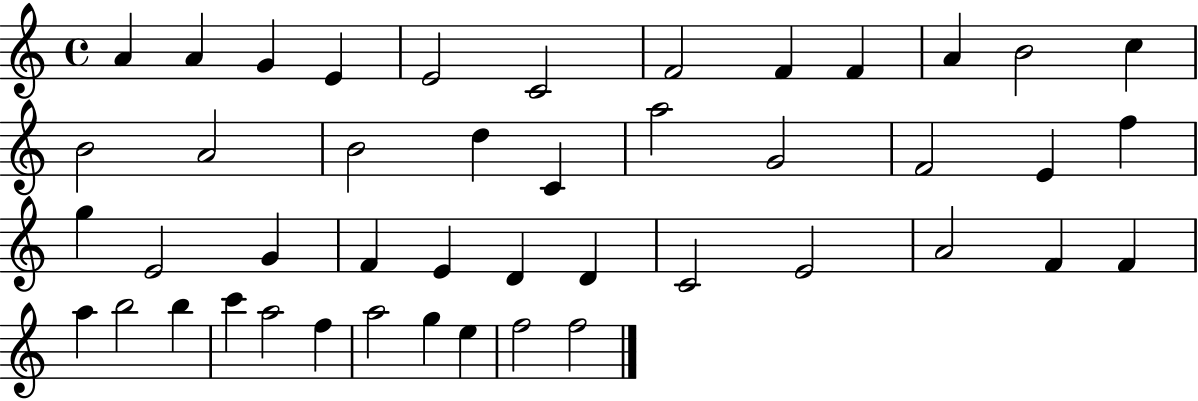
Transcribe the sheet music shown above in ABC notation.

X:1
T:
M:C
L:1/8
K:C
A2 A2 G2 E2 | E4 C4 | F4 F2 F2 | A2 B4 c2 |
B4 A4 | B4 d2 C2 | a4 G4 | F4 E2 f2 |
g2 E4 G2 | F2 E2 D2 D2 | C4 E4 | A4 F2 F2 |
a2 b4 b2 | c'2 a4 f2 | a4 g2 e2 | f4 f4 |]